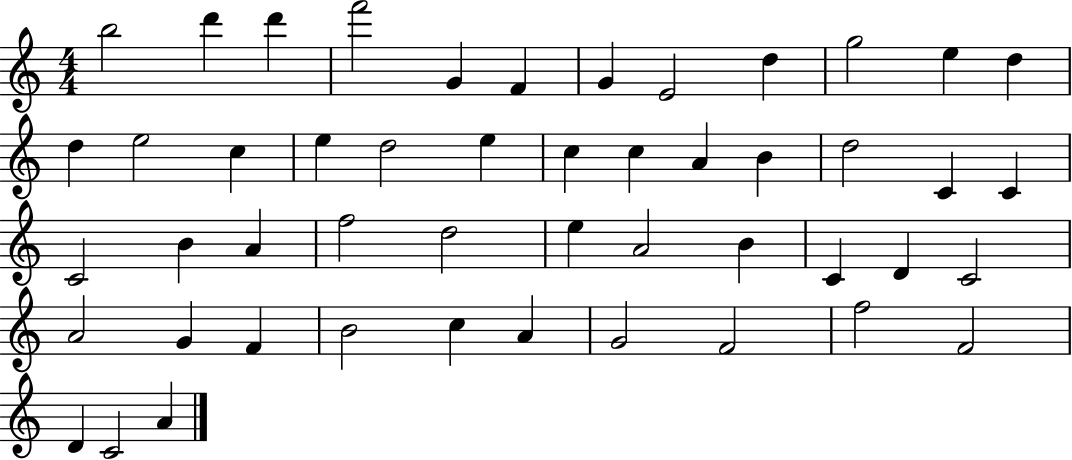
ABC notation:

X:1
T:
M:4/4
L:1/8
K:C
b4 d'2 d'2 | f'4 G2 F2 | G2 E4 d2 | g4 e2 d2 |
d2 e4 c2 | e2 d4 e2 | c2 c2 A2 B2 | d4 C2 C2 |
C4 B2 A2 | f4 d4 | e2 A4 B2 | C2 D2 C4 |
A4 G2 F2 | B4 c2 A2 | G4 F4 | f4 F4 |
D2 C4 A2 |]